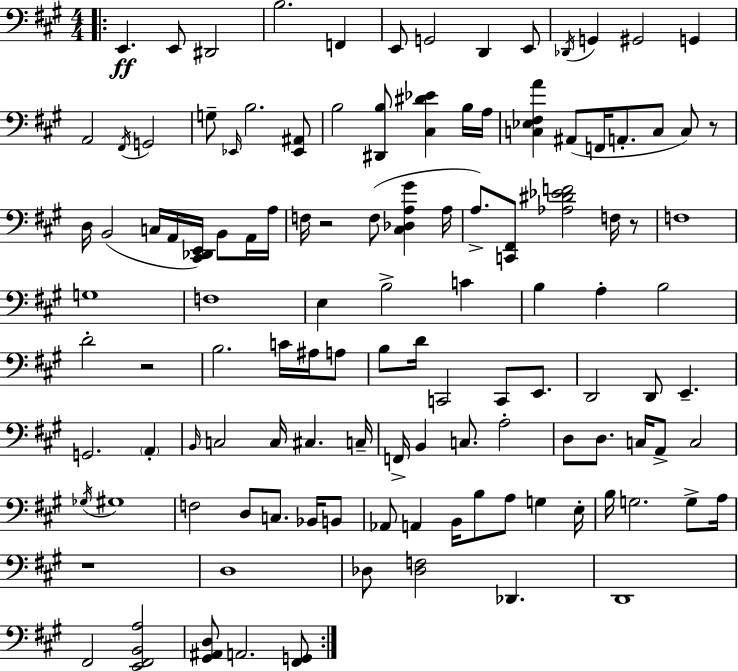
X:1
T:
M:4/4
L:1/8
K:A clef=bass
|: !ff!E,,3 E,, ^D,,4 | B,6 =F,,2 | E,, =G,,4 D,,2 E,, | {/_D,,/2} =G,,2 ^G,,4 =G,,2 |
A,,4 {/F,,/2} =G,,4 | !tenuto!=G, {_E,,/2} B,6 [_E,,^A,,] | B,4 [^D,,B,] [C,^D_E]2 B,/2 A,/2 | [=C,_E,F,A]2 (^A,, =F,,/2 .=A,,3/2 =C, =C,) z |
D,/2 (B,,4 =C,/2 A,,/2 [^C,,_D,,E,,]/2) B,, A,,/2 A,/2 | =F,/2 z4 (=F, [C,_D,A,G]2 A,/2 | !accent!A,3/2) [=C,,F,,] [_A,^D_E=F]4 =F,/2 z | =F,8 |
=G,8 | =F,8 | E,2 !accent!B,4 =C2 | B,2 .A,2 B,4 |
.D4 z4 | B,6 =C/2 ^A,/2 =A, | B, D/2 =C,,4 =C,, E,,3/2 | D,,4 D,, !tenuto!E,,3 |
=G,,6 .A,,2 | {B,,/2} =C,4 =C,/2 ^C,3 !tenuto!=C,/2 | !accent!=F,,/2 B,,2 =C,3/2 .A,4 | D, D,3/2 =C,/2 !accent!A,, =C,4 |
{/_G,/2} ^G,8 | =F,4 D, =C,3/2 _B,,/2 =B,, | _A,, =A,,2 B,,/2 B, =A, =G,2 .E,/2 | B,/2 =G,6 !accent!=G, A,/2 |
z8 | D,8 | _D, [_D,=F,]4 _D,,3 | D,,8 |
F,,4 [E,,F,,B,,A,]4 | [G,,^A,,D,] =A,,6 [F,,=G,,] :|